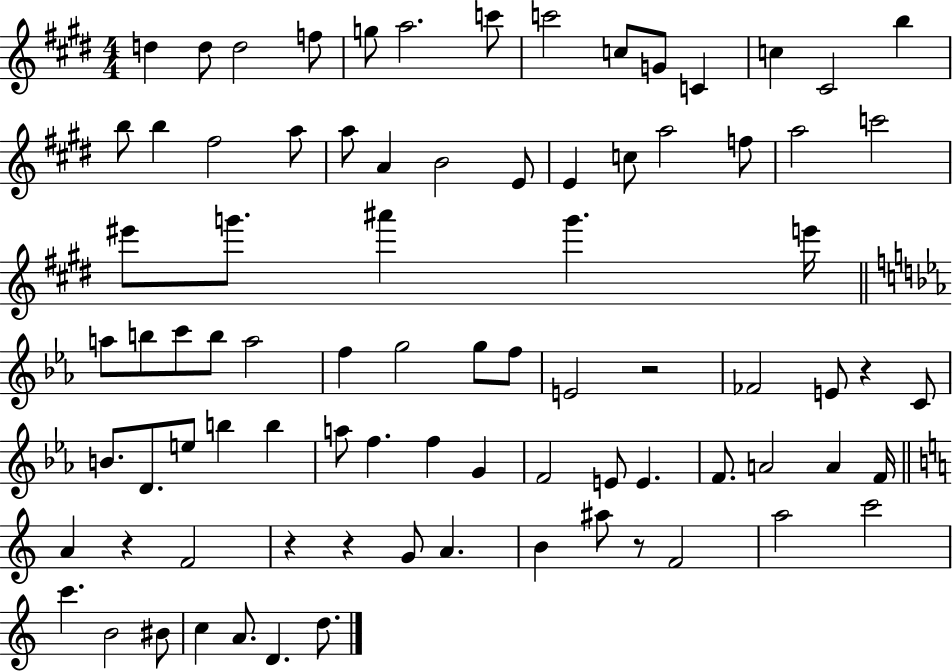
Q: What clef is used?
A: treble